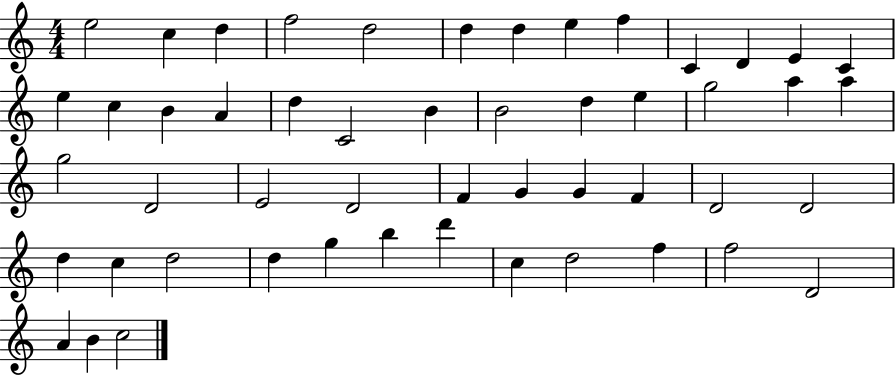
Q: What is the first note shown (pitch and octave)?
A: E5